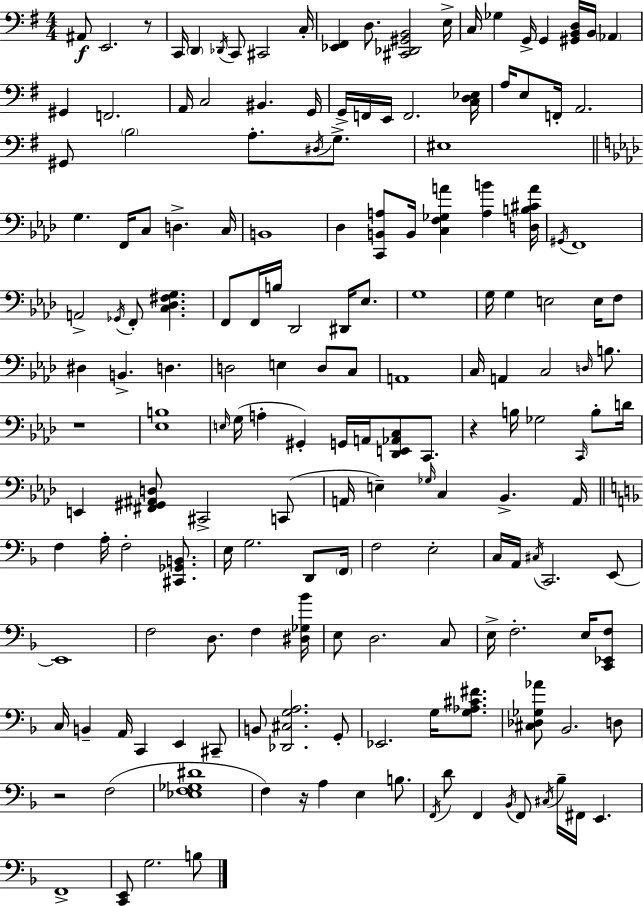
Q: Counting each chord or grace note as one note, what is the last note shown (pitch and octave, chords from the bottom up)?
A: B3